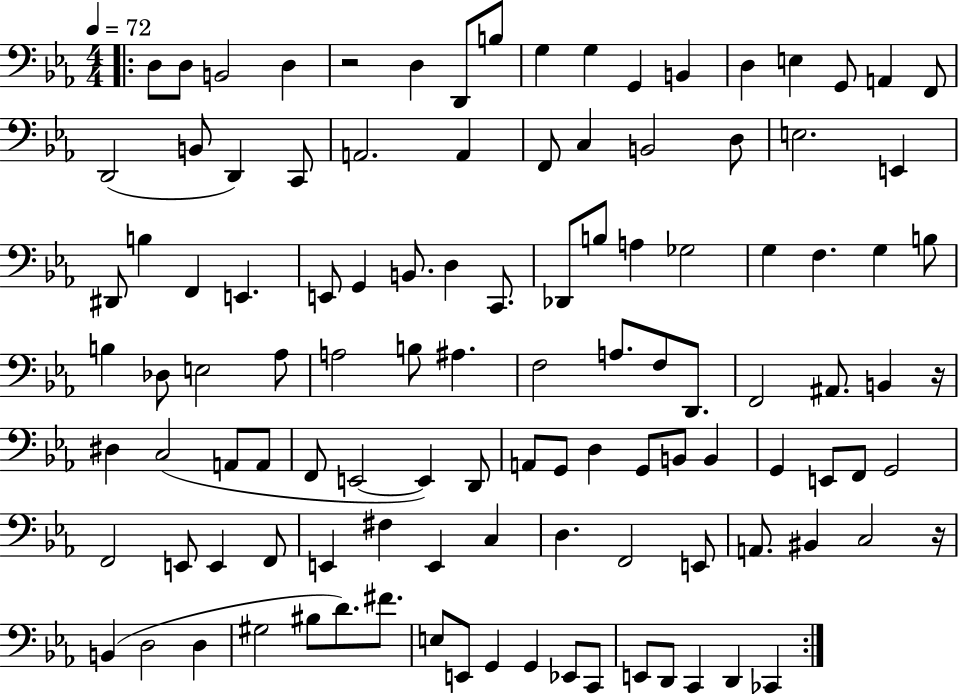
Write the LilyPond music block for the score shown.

{
  \clef bass
  \numericTimeSignature
  \time 4/4
  \key ees \major
  \tempo 4 = 72
  \repeat volta 2 { \bar ".|:" d8 d8 b,2 d4 | r2 d4 d,8 b8 | g4 g4 g,4 b,4 | d4 e4 g,8 a,4 f,8 | \break d,2( b,8 d,4) c,8 | a,2. a,4 | f,8 c4 b,2 d8 | e2. e,4 | \break dis,8 b4 f,4 e,4. | e,8 g,4 b,8. d4 c,8. | des,8 b8 a4 ges2 | g4 f4. g4 b8 | \break b4 des8 e2 aes8 | a2 b8 ais4. | f2 a8. f8 d,8. | f,2 ais,8. b,4 r16 | \break dis4 c2( a,8 a,8 | f,8 e,2~ e,4) d,8 | a,8 g,8 d4 g,8 b,8 b,4 | g,4 e,8 f,8 g,2 | \break f,2 e,8 e,4 f,8 | e,4 fis4 e,4 c4 | d4. f,2 e,8 | a,8. bis,4 c2 r16 | \break b,4( d2 d4 | gis2 bis8 d'8.) fis'8. | e8 e,8 g,4 g,4 ees,8 c,8 | e,8 d,8 c,4 d,4 ces,4 | \break }
}